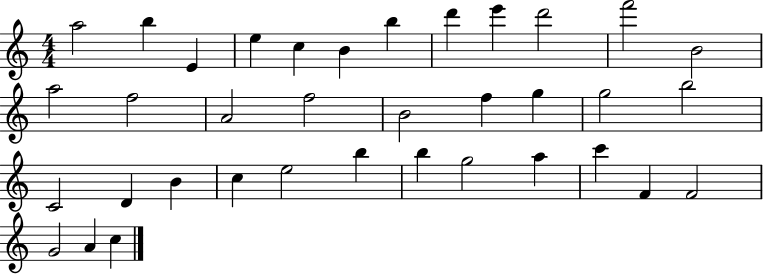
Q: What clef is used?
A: treble